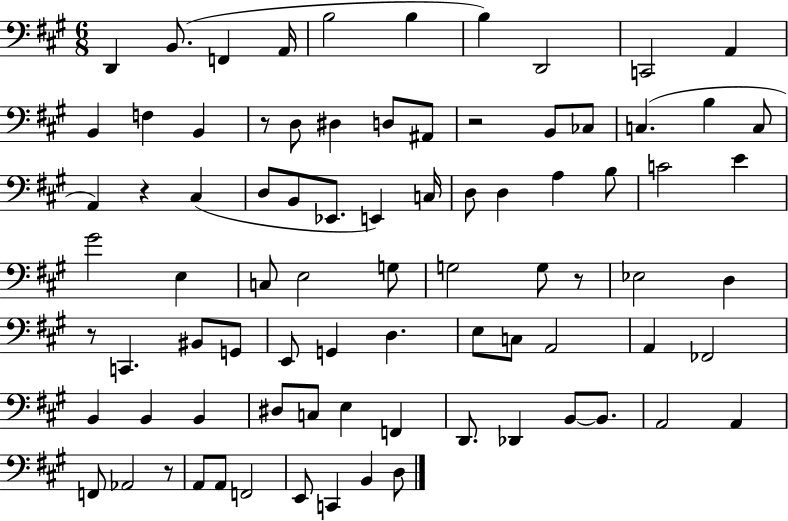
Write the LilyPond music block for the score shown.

{
  \clef bass
  \numericTimeSignature
  \time 6/8
  \key a \major
  d,4 b,8.( f,4 a,16 | b2 b4 | b4) d,2 | c,2 a,4 | \break b,4 f4 b,4 | r8 d8 dis4 d8 ais,8 | r2 b,8 ces8 | c4.( b4 c8 | \break a,4) r4 cis4( | d8 b,8 ees,8. e,4) c16 | d8 d4 a4 b8 | c'2 e'4 | \break gis'2 e4 | c8 e2 g8 | g2 g8 r8 | ees2 d4 | \break r8 c,4. bis,8 g,8 | e,8 g,4 d4. | e8 c8 a,2 | a,4 fes,2 | \break b,4 b,4 b,4 | dis8 c8 e4 f,4 | d,8. des,4 b,8~ b,8. | a,2 a,4 | \break f,8 aes,2 r8 | a,8 a,8 f,2 | e,8 c,4 b,4 d8 | \bar "|."
}